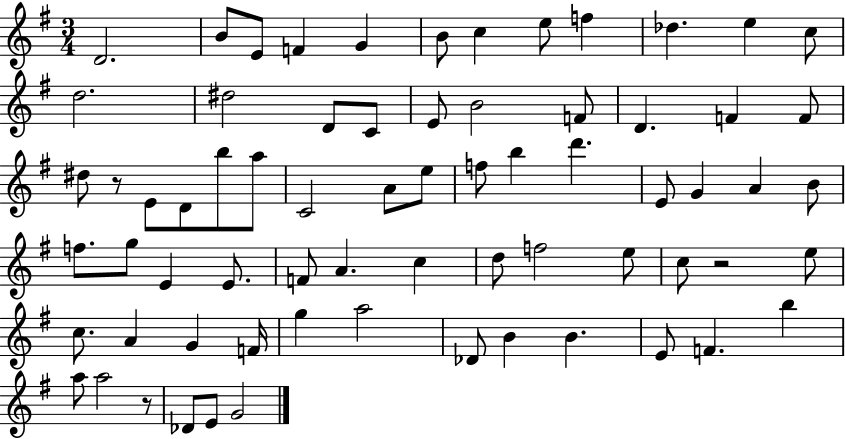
X:1
T:
M:3/4
L:1/8
K:G
D6 | B E =F2 G2 | B c2 e =f2 | _d3 e2 c |
d6 | ^d4 =D C | E B4 =F | D3 =F2 =F |
^d z E =D b a | C4 A e | =f b2 d'3 | E G2 A2 B |
=f3/2 g E2 E3/2 | =F A3 c2 | d =f4 e | c z4 e |
c3/2 A2 G2 =F/2 | g2 a4 | _D B2 B3 | E =F3 b2 |
a a4 z | _D E G4 |]